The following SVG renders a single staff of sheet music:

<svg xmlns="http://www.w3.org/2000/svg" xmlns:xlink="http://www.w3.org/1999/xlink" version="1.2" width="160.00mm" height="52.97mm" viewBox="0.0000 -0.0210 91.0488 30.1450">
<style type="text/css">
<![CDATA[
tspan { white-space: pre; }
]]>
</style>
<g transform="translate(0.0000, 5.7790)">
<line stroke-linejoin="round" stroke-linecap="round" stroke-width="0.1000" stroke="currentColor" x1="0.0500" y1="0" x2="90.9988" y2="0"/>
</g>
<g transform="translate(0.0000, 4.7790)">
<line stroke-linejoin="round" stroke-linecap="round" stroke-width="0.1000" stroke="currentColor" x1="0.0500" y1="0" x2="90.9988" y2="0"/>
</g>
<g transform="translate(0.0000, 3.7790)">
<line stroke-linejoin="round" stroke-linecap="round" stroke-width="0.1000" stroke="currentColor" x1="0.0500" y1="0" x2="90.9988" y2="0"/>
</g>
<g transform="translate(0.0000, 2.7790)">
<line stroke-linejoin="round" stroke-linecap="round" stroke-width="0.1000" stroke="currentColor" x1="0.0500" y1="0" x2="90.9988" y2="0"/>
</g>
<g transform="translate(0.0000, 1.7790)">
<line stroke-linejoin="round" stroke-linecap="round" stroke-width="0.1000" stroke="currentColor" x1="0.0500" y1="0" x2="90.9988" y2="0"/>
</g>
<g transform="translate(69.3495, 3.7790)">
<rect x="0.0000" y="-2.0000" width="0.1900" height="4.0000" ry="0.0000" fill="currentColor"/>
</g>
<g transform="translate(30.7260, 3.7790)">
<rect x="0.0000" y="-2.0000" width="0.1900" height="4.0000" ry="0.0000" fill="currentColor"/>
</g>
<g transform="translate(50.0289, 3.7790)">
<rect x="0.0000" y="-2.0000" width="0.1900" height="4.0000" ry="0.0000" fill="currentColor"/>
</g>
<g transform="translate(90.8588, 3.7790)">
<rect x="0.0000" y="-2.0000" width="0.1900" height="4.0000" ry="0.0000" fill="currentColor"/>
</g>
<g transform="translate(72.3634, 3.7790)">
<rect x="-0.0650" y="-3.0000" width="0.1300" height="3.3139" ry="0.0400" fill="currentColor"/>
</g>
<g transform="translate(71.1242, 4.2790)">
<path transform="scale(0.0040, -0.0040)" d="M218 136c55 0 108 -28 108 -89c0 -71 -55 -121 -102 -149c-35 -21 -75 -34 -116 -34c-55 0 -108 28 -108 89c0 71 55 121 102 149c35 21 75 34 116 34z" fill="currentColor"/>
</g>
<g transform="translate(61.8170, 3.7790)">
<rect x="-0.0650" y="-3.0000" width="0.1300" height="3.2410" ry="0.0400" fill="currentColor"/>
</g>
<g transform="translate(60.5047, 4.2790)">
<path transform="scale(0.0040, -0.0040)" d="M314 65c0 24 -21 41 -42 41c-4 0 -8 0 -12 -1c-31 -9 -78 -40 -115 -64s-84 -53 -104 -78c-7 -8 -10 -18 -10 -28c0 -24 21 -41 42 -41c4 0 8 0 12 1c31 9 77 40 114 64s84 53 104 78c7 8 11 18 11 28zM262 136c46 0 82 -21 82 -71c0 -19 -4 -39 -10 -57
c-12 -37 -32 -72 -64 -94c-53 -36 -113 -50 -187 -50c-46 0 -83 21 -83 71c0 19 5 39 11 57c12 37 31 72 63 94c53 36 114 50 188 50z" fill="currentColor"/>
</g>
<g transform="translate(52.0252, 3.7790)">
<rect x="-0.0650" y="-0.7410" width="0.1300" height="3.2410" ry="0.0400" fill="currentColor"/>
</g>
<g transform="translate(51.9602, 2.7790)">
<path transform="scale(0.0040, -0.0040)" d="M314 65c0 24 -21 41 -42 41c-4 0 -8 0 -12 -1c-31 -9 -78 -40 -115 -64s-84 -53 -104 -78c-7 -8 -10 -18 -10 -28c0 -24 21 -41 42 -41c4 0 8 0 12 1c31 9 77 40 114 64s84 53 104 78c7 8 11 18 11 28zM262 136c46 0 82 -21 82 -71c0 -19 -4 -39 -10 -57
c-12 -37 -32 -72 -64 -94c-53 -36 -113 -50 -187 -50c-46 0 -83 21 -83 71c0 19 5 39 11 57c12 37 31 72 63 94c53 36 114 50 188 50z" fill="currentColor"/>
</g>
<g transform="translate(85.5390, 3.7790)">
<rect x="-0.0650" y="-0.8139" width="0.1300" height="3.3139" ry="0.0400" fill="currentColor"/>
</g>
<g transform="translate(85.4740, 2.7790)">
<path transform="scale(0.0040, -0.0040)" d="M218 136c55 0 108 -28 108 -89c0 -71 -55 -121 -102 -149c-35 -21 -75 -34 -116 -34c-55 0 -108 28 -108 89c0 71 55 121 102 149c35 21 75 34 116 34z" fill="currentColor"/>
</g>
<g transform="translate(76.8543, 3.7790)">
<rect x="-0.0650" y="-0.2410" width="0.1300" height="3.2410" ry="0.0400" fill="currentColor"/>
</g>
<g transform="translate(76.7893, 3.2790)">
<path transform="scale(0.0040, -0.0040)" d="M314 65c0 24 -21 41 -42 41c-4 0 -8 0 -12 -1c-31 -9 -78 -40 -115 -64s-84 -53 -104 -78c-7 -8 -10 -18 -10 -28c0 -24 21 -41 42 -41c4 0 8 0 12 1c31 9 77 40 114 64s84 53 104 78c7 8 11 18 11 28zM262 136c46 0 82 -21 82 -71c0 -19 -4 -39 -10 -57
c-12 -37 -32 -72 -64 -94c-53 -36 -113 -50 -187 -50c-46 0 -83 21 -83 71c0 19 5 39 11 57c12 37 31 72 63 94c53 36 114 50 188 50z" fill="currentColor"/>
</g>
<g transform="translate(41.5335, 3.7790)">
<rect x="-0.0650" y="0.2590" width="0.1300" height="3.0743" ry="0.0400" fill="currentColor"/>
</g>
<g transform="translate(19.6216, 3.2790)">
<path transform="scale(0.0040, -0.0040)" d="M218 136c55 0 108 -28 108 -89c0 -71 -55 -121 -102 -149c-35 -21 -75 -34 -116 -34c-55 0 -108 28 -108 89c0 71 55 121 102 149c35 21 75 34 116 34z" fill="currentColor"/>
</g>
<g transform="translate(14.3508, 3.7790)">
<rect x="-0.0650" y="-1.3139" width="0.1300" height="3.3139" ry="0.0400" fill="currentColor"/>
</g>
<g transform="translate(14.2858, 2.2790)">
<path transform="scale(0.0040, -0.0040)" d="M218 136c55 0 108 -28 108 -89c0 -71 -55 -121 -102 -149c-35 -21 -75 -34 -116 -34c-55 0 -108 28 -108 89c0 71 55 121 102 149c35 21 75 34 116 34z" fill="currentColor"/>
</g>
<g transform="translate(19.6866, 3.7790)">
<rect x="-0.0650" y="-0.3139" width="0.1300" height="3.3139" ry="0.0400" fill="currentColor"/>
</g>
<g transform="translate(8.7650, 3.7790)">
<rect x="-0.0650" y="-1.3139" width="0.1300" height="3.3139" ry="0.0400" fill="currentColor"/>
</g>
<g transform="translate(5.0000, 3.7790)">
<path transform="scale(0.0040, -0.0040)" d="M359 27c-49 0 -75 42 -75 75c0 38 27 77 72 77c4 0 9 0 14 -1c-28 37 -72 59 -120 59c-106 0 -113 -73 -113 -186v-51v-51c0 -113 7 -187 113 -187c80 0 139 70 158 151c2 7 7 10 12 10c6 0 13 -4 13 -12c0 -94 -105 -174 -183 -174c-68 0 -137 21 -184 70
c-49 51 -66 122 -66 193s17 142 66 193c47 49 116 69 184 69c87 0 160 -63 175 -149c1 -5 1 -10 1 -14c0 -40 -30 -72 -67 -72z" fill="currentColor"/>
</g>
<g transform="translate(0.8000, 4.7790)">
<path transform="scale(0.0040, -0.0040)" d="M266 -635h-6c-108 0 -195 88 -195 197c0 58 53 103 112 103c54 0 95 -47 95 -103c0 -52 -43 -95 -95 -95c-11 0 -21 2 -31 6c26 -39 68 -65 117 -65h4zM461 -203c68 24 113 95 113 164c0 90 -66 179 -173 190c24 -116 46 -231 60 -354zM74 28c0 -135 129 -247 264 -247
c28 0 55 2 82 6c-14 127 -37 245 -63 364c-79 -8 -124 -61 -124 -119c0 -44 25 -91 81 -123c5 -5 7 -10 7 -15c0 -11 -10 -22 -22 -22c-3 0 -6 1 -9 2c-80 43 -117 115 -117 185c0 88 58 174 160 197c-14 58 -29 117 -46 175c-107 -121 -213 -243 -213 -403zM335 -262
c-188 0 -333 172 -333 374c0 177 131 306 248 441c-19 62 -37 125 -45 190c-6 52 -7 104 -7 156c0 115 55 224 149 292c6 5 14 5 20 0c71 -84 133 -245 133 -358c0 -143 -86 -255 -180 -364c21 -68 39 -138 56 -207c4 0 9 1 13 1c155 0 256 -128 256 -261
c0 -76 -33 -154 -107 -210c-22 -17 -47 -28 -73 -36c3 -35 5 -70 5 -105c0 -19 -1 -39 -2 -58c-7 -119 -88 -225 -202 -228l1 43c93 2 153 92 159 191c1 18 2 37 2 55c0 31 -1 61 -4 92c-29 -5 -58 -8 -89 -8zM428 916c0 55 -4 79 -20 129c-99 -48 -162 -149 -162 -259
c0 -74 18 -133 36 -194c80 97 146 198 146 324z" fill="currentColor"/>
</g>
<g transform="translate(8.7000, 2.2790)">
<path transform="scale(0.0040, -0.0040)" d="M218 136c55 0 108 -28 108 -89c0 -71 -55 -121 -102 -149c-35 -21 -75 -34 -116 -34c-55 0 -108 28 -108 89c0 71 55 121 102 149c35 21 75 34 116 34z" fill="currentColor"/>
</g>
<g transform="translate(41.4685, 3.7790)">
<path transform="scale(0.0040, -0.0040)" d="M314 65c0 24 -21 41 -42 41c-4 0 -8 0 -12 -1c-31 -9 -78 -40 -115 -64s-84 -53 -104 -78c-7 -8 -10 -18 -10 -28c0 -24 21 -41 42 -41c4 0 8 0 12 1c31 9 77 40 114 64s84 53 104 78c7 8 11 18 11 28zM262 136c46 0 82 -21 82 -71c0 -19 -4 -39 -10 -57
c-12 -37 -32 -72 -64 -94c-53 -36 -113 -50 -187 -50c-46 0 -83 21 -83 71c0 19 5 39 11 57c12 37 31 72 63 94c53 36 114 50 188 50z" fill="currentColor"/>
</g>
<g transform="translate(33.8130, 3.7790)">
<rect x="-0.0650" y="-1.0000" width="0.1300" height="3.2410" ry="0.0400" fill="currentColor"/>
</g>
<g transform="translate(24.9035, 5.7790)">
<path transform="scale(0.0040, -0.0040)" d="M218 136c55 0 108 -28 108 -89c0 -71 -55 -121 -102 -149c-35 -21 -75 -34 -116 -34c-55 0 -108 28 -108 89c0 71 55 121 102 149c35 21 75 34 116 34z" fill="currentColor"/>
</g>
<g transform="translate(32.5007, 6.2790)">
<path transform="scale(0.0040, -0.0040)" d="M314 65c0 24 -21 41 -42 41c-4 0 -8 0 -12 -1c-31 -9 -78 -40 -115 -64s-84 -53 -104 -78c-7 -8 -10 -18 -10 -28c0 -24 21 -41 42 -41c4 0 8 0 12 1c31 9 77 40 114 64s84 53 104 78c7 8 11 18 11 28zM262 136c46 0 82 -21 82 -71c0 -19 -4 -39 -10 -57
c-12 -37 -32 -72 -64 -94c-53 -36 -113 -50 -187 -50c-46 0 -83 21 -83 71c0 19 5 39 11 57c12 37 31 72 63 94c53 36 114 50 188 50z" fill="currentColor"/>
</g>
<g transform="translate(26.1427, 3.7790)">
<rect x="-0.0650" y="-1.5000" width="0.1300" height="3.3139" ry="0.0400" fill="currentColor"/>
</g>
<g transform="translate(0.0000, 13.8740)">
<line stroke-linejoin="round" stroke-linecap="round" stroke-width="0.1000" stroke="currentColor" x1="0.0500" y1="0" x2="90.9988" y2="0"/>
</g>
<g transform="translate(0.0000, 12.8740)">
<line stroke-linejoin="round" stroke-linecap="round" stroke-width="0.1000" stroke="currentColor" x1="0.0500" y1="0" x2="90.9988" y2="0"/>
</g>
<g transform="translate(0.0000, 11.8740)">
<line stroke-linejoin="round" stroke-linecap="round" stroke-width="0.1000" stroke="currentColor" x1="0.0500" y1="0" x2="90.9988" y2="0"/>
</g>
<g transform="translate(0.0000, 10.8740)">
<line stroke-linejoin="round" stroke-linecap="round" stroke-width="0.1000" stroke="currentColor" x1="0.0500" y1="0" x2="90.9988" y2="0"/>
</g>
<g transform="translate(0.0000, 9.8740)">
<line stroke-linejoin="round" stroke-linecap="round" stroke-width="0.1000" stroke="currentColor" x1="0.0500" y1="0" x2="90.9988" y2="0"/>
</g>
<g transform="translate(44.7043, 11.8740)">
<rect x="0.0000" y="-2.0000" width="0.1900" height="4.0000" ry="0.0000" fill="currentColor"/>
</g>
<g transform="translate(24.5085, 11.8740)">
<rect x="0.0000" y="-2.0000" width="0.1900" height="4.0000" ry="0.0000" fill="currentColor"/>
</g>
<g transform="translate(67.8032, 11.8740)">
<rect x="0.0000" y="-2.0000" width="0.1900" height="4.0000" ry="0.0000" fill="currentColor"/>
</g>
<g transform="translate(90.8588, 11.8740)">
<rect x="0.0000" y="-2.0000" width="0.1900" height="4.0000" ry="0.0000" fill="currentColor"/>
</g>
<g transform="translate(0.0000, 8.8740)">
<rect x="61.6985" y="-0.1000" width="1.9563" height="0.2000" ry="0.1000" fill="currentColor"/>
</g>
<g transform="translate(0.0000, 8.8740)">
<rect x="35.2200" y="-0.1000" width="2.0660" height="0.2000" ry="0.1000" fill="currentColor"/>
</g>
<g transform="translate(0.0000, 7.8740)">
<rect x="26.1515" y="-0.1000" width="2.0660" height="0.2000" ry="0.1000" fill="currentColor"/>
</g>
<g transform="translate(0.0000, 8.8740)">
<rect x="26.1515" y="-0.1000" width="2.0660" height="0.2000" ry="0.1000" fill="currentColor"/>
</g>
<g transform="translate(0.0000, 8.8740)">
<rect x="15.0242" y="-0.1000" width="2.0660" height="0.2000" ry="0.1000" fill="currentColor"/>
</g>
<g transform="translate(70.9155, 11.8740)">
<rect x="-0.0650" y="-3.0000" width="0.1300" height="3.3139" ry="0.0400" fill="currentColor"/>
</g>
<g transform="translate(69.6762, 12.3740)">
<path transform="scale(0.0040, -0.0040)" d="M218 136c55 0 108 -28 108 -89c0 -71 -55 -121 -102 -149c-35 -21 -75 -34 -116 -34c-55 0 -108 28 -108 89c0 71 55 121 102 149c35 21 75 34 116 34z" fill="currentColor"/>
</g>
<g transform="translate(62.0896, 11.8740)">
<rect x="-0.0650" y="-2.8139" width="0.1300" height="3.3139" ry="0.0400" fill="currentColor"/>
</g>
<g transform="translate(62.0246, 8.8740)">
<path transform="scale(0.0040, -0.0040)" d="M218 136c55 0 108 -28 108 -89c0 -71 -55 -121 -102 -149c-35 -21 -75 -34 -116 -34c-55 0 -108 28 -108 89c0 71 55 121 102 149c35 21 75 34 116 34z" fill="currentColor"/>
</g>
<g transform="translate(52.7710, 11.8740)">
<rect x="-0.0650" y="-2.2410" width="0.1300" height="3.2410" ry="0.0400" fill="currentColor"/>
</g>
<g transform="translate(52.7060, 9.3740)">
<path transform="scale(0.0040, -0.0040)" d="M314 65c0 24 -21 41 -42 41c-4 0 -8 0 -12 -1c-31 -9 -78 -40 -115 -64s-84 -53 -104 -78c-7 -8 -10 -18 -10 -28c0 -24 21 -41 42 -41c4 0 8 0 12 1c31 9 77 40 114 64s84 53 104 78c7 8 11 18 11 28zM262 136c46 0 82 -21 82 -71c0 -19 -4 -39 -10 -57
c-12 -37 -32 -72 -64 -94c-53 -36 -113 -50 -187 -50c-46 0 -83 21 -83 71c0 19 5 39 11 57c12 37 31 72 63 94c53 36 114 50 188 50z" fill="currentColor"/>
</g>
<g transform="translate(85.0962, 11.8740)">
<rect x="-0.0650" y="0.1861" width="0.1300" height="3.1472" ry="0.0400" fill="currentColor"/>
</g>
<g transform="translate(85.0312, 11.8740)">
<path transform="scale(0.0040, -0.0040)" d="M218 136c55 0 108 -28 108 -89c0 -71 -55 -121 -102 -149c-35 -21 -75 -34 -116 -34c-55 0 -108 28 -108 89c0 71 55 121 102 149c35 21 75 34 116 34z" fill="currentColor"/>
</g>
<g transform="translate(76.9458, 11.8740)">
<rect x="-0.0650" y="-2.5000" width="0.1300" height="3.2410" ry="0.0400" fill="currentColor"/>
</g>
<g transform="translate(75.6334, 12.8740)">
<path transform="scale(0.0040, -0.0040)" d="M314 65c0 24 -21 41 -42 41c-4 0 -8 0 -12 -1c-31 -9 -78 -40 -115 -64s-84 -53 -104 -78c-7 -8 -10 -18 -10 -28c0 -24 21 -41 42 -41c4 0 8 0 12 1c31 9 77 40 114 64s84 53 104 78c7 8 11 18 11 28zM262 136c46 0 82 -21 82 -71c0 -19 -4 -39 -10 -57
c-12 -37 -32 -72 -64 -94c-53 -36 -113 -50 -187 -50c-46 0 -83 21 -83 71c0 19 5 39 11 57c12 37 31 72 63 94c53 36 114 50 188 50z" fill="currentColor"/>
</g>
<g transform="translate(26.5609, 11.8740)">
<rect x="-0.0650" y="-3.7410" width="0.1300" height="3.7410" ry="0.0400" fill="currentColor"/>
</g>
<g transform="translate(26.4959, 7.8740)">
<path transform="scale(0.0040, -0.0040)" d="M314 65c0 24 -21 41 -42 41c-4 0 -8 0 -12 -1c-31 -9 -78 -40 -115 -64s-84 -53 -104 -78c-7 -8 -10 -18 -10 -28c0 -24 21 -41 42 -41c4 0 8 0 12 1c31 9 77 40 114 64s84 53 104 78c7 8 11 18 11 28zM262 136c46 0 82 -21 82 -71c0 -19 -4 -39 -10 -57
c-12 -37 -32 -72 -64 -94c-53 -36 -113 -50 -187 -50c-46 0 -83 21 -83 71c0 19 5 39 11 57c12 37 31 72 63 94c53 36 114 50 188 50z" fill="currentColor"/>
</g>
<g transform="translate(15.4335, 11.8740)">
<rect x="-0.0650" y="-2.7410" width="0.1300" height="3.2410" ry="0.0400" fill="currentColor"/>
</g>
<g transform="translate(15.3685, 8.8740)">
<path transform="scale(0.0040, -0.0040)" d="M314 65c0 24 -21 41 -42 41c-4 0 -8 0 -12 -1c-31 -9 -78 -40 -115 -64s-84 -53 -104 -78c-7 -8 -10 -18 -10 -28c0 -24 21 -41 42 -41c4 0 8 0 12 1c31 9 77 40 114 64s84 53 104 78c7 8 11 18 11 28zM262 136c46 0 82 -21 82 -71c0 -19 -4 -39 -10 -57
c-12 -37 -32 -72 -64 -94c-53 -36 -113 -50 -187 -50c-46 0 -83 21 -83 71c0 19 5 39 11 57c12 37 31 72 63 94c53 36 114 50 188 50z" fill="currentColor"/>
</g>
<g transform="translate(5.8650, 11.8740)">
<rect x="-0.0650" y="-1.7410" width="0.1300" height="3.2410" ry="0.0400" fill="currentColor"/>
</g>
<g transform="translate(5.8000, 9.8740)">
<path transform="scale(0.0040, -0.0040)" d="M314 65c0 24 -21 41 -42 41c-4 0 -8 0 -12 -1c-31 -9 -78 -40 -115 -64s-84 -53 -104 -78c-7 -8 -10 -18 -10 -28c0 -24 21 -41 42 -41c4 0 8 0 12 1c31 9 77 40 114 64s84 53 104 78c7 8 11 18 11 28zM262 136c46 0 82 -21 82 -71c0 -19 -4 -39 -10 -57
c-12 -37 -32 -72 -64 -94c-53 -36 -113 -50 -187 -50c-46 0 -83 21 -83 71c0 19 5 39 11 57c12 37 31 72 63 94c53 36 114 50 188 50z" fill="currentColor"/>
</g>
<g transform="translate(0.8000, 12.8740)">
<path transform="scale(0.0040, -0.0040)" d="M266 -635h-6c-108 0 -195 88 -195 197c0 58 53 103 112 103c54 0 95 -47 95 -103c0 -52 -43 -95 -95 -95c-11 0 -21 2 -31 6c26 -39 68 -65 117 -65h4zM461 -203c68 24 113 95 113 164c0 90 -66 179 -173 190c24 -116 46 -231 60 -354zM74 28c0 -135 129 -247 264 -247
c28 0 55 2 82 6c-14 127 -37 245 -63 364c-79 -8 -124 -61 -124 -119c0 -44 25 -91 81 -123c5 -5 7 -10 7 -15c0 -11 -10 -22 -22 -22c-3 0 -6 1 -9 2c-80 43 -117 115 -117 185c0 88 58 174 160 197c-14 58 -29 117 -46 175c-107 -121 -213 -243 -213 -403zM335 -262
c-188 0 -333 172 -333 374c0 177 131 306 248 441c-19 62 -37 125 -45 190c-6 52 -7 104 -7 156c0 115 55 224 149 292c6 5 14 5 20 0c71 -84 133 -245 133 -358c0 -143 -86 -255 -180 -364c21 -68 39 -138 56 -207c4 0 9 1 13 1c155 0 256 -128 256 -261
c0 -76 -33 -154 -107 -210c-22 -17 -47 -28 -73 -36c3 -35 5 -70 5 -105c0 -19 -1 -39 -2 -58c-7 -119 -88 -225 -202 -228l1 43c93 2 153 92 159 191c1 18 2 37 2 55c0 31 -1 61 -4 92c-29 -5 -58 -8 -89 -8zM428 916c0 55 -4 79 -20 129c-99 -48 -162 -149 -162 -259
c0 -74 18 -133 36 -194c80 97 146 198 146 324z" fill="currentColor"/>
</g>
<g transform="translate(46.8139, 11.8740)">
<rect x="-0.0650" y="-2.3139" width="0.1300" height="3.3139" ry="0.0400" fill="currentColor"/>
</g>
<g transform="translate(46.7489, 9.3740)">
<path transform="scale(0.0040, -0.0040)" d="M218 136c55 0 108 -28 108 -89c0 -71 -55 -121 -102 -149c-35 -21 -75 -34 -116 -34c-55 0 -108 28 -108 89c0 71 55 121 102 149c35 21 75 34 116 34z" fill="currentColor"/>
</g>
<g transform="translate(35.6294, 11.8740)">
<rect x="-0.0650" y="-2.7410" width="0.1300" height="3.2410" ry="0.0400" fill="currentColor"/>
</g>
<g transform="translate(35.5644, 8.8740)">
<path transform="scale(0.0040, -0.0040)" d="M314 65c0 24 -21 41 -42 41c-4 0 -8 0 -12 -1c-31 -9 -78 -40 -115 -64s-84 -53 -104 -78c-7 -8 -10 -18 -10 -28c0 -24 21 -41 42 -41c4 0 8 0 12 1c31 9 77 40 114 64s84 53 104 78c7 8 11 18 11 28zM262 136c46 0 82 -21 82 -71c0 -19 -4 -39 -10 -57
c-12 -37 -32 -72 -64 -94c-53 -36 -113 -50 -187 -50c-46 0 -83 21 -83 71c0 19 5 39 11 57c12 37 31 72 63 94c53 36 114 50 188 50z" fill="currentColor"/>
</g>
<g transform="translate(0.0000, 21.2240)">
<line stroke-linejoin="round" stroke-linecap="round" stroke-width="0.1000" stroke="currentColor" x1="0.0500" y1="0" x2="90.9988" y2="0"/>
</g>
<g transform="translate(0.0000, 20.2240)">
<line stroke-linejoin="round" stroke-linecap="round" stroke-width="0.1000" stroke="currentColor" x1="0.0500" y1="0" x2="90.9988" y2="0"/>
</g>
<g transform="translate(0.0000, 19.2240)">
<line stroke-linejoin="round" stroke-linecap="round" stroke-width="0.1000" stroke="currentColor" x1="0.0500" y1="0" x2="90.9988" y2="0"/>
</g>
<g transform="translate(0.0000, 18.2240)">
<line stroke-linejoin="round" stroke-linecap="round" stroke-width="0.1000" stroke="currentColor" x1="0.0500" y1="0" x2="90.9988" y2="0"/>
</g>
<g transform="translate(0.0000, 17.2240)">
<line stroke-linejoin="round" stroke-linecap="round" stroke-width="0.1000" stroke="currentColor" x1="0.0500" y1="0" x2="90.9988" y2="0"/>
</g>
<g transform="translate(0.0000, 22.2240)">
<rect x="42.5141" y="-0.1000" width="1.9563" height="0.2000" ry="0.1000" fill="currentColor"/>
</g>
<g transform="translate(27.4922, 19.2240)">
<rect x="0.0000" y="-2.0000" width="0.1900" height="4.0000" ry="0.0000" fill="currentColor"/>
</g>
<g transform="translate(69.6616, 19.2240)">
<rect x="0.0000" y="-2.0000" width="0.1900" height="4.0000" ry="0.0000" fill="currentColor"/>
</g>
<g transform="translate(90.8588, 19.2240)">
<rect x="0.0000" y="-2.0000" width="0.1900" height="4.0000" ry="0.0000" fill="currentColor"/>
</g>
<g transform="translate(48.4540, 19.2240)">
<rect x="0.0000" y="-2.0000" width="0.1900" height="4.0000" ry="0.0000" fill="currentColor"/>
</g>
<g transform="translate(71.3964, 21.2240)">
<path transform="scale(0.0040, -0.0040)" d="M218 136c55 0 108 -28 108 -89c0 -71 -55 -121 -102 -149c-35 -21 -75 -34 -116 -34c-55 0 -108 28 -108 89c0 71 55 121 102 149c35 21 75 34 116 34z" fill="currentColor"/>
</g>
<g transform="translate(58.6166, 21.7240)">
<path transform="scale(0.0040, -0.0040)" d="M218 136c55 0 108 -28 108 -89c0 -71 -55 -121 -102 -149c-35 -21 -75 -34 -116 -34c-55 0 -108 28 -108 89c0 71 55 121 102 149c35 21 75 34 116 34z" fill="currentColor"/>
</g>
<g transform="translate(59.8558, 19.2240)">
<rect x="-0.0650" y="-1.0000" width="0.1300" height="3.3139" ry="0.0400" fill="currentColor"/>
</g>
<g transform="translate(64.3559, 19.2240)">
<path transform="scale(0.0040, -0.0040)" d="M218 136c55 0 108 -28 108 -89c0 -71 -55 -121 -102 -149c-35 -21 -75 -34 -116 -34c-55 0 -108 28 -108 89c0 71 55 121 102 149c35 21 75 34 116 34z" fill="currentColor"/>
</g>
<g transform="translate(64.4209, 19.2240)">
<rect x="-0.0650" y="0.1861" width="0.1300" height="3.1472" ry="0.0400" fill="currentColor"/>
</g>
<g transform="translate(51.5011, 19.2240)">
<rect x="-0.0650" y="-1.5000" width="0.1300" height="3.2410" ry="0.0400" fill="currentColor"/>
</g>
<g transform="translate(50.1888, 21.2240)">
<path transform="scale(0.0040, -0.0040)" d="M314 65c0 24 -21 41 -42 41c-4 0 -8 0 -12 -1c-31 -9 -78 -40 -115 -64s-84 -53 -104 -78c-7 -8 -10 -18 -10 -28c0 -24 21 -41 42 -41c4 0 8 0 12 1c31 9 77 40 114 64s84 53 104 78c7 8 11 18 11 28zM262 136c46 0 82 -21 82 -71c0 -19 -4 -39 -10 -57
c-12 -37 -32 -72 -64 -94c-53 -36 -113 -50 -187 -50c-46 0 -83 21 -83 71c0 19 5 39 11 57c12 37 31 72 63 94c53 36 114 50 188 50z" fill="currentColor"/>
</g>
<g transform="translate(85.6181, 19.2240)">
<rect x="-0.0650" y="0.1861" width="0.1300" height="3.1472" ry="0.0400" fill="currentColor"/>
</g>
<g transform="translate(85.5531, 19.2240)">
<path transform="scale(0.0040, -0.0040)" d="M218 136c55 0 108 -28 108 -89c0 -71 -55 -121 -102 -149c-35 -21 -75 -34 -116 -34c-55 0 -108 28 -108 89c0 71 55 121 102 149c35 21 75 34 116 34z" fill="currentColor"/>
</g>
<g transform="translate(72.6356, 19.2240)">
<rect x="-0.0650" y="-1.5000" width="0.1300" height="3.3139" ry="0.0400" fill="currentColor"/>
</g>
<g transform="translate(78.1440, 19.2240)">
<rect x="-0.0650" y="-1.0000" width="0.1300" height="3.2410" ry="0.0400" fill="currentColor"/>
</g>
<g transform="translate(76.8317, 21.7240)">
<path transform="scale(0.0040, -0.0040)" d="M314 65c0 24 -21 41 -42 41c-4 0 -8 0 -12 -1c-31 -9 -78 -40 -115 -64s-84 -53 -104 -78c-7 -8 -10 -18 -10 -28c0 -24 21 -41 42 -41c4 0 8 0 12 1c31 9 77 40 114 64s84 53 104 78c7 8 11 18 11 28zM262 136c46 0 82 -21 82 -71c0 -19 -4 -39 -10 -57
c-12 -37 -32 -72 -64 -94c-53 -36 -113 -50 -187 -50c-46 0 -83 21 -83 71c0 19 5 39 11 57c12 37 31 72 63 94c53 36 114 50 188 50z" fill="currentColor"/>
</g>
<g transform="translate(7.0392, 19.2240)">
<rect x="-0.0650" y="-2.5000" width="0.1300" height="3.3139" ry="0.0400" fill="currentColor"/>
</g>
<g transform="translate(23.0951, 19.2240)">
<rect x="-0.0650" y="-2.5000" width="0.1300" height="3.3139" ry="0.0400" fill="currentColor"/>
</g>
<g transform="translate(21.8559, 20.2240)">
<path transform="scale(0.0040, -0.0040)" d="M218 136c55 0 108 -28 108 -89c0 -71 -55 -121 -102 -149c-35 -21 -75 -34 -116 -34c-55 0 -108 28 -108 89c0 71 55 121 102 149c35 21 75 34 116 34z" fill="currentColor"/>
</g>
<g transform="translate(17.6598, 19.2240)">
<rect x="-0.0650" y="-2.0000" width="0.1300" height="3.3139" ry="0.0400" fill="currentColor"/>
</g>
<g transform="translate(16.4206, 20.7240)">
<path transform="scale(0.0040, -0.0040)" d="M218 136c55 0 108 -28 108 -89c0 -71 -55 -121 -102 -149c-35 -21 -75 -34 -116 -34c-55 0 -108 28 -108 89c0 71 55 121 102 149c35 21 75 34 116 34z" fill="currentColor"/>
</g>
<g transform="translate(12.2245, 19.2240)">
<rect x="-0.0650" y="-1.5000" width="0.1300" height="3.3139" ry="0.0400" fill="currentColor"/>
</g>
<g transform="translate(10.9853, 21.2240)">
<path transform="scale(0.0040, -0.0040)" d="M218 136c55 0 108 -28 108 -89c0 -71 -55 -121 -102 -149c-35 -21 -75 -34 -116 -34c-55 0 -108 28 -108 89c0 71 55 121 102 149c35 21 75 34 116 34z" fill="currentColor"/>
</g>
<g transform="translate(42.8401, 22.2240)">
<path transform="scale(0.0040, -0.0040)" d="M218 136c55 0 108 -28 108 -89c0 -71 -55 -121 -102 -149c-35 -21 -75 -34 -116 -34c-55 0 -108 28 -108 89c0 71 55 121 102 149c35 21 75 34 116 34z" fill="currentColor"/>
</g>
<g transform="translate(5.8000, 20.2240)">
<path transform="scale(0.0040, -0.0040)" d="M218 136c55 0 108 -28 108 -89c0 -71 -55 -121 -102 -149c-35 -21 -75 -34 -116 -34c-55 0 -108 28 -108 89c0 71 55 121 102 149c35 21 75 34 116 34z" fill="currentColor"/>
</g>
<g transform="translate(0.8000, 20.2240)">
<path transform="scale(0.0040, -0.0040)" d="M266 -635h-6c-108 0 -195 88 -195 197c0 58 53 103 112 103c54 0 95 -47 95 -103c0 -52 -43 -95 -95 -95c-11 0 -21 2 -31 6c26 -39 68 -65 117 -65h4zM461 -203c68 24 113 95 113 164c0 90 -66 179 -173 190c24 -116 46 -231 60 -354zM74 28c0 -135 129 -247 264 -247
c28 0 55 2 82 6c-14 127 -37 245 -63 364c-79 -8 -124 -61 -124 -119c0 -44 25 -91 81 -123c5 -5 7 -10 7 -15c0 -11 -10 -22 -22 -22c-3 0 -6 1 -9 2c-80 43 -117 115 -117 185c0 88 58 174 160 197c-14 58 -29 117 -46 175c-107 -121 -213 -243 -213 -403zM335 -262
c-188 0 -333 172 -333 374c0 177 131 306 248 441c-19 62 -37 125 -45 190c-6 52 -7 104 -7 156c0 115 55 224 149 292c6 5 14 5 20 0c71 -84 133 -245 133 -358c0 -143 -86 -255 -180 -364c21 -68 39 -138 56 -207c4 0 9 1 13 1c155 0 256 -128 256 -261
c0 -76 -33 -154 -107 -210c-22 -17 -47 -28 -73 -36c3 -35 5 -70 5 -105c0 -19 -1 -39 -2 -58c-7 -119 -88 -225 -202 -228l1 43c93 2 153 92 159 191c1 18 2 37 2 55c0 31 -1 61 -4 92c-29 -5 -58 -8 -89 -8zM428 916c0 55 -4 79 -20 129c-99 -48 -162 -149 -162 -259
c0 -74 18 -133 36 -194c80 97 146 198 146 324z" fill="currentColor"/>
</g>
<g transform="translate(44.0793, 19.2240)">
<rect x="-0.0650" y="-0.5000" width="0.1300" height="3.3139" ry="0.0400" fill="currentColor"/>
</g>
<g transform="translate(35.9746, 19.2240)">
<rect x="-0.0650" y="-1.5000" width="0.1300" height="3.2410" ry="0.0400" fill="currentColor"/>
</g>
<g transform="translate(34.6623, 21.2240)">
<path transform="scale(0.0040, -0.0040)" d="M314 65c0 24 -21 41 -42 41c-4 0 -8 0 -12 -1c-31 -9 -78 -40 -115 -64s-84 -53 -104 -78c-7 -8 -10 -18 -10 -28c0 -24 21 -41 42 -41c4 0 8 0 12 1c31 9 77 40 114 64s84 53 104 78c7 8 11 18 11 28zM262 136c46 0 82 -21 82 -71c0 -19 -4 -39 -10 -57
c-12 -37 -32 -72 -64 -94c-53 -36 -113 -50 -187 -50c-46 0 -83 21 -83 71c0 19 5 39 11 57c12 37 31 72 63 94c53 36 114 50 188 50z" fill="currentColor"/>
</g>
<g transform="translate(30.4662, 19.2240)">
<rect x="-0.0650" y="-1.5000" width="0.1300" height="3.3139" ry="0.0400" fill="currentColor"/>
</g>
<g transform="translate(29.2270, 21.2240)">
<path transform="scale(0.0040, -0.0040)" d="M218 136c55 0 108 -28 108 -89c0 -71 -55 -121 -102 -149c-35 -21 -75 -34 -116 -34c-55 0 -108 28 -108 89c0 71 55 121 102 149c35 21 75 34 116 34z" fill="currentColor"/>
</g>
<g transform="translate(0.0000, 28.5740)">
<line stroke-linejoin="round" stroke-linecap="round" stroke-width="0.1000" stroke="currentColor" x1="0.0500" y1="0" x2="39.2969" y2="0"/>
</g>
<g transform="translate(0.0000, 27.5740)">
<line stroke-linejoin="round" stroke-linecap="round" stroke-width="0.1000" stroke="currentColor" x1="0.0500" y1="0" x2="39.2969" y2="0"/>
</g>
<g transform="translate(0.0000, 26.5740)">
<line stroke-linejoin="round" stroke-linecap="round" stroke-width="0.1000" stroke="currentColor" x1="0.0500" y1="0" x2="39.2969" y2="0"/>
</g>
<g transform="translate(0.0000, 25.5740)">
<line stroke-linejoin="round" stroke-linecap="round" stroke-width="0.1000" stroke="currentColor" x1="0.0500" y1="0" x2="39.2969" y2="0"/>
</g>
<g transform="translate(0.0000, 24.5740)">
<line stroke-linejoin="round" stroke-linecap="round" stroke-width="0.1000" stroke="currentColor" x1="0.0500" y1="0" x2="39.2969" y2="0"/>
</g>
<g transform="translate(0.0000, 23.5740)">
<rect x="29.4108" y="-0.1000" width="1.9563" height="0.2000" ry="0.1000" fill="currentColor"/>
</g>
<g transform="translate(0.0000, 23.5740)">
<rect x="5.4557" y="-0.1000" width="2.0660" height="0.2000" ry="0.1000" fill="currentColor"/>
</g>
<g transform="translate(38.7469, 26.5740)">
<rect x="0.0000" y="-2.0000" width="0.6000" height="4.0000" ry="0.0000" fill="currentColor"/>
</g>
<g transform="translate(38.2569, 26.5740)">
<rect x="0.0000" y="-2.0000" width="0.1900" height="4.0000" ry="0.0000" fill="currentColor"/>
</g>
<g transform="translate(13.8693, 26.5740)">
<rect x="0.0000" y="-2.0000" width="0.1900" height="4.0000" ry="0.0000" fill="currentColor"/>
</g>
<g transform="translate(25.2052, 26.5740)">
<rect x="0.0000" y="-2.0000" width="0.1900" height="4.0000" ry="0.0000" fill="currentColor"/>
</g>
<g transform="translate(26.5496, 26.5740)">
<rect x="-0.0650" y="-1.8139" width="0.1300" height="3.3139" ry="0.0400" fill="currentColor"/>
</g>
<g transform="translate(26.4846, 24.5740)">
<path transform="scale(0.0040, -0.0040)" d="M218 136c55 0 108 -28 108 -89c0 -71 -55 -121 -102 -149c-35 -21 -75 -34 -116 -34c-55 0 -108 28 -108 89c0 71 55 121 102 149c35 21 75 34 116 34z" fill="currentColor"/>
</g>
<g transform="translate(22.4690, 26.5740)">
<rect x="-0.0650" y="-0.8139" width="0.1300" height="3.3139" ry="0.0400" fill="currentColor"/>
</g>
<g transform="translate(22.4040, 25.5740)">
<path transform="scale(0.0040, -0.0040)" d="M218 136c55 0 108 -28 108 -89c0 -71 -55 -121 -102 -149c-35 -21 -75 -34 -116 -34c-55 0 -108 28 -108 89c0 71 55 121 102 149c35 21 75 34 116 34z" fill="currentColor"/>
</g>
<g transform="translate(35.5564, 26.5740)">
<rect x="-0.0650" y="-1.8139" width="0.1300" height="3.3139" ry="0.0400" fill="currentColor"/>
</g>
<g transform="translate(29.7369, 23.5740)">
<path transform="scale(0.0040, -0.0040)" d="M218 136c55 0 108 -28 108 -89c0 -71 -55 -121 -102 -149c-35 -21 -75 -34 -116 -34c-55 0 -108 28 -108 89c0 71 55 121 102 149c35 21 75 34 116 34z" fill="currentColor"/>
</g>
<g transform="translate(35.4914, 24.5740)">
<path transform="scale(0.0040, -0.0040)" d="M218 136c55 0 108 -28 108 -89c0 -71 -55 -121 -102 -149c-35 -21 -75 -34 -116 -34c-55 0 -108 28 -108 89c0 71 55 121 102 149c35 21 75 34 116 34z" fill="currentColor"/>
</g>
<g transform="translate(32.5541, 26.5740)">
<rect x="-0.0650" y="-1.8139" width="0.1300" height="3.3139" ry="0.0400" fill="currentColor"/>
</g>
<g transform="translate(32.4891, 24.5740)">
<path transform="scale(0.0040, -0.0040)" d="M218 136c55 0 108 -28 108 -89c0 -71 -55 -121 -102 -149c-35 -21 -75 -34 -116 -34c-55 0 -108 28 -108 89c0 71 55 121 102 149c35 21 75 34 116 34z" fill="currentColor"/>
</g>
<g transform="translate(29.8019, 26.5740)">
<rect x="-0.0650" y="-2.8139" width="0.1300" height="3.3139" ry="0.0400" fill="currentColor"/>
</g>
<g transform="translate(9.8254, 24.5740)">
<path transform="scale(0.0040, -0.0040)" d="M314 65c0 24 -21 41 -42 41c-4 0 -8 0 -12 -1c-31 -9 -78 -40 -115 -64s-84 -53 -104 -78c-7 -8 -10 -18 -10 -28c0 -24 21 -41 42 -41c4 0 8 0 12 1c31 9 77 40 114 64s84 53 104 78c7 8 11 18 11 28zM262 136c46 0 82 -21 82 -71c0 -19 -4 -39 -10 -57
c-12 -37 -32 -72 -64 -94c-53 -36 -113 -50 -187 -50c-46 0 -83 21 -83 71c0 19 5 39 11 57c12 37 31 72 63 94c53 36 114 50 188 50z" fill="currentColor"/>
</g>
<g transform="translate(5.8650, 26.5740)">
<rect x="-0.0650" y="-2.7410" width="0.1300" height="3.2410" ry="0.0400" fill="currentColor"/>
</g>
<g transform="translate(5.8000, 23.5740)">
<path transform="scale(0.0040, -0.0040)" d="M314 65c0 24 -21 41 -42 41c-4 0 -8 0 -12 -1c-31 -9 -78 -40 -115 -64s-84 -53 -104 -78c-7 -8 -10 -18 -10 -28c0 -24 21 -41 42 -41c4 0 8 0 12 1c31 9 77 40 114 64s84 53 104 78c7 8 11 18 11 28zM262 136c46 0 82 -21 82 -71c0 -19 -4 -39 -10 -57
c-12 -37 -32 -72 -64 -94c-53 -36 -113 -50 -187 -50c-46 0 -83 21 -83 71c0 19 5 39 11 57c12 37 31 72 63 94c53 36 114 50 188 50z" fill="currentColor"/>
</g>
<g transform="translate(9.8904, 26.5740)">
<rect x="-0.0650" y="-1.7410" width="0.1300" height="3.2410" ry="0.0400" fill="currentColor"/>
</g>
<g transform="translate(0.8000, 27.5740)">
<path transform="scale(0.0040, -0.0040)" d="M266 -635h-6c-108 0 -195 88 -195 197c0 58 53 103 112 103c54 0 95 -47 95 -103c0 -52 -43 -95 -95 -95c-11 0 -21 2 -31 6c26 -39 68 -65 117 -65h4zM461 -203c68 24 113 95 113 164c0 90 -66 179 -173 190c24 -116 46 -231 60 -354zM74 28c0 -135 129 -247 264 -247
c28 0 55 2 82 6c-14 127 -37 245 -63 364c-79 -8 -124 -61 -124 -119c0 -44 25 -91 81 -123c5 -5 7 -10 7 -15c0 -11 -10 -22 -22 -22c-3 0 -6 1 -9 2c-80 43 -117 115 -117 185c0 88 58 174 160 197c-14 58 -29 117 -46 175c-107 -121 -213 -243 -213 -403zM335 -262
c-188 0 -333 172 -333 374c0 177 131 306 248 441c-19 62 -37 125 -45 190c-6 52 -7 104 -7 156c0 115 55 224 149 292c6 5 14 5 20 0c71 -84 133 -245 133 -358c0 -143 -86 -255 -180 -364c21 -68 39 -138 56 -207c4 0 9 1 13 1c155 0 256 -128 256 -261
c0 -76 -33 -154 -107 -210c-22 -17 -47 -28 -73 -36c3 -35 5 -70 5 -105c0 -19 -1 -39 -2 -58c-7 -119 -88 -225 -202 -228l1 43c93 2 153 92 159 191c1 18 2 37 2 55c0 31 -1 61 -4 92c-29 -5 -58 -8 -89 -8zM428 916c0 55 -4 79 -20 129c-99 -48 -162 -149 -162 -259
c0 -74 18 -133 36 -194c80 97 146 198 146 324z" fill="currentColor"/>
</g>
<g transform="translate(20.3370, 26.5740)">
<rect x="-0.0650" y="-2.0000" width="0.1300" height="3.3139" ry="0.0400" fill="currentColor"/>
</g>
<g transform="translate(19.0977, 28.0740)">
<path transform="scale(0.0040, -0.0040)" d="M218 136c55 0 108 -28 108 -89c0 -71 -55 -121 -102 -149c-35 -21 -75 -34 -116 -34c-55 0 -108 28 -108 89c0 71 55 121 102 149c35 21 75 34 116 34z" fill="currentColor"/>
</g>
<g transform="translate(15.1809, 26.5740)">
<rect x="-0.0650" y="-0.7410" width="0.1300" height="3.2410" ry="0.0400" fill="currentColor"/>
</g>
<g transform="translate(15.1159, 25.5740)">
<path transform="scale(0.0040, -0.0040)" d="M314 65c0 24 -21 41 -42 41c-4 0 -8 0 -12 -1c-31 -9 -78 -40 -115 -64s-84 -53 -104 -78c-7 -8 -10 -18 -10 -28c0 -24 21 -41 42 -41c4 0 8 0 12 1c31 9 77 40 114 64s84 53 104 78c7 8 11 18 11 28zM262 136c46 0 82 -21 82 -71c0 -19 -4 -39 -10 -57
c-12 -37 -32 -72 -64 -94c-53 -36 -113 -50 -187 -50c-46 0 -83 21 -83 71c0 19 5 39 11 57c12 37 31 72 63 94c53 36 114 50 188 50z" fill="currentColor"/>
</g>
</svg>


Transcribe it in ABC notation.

X:1
T:
M:C
L:1/8
K:C
e2 e2 c2 E2 | D4 B4 | d4 A4 | A2 c4 d2 |
f4 a4 | c'4 a4 | g2 g4 a2 | A2 G4 B2 |
G2 E2 F2 G2 | E2 E4 C2 | E4 D2 B2 | E2 D4 B2 |
a4 f4 | d4 F2 d2 | f2 a2 f2 f2 |]